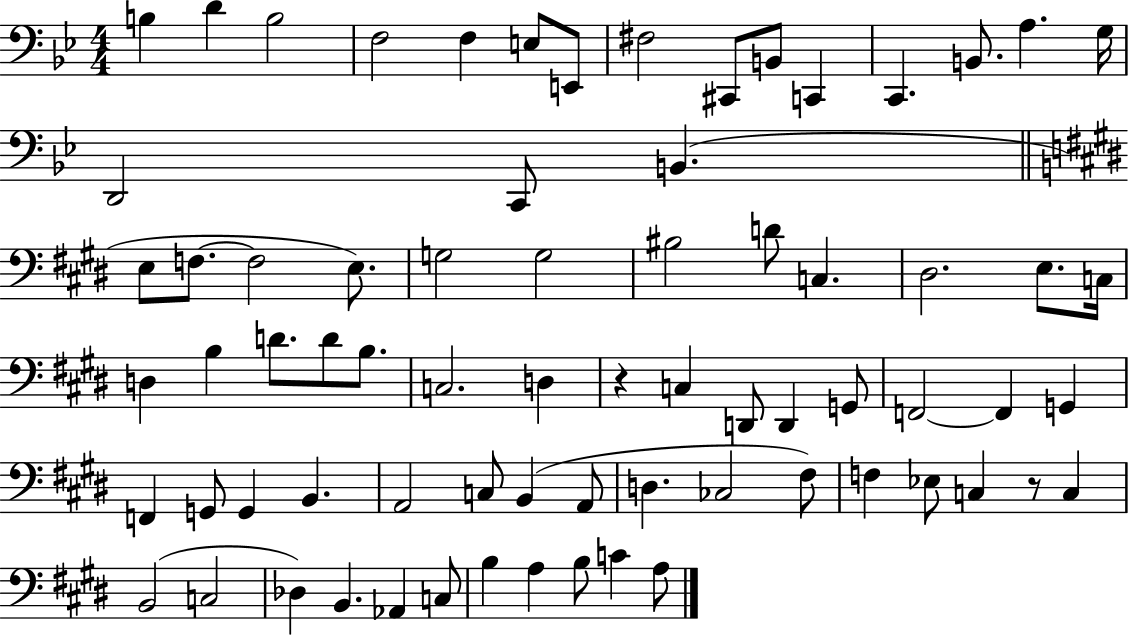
B3/q D4/q B3/h F3/h F3/q E3/e E2/e F#3/h C#2/e B2/e C2/q C2/q. B2/e. A3/q. G3/s D2/h C2/e B2/q. E3/e F3/e. F3/h E3/e. G3/h G3/h B#3/h D4/e C3/q. D#3/h. E3/e. C3/s D3/q B3/q D4/e. D4/e B3/e. C3/h. D3/q R/q C3/q D2/e D2/q G2/e F2/h F2/q G2/q F2/q G2/e G2/q B2/q. A2/h C3/e B2/q A2/e D3/q. Cb3/h F#3/e F3/q Eb3/e C3/q R/e C3/q B2/h C3/h Db3/q B2/q. Ab2/q C3/e B3/q A3/q B3/e C4/q A3/e